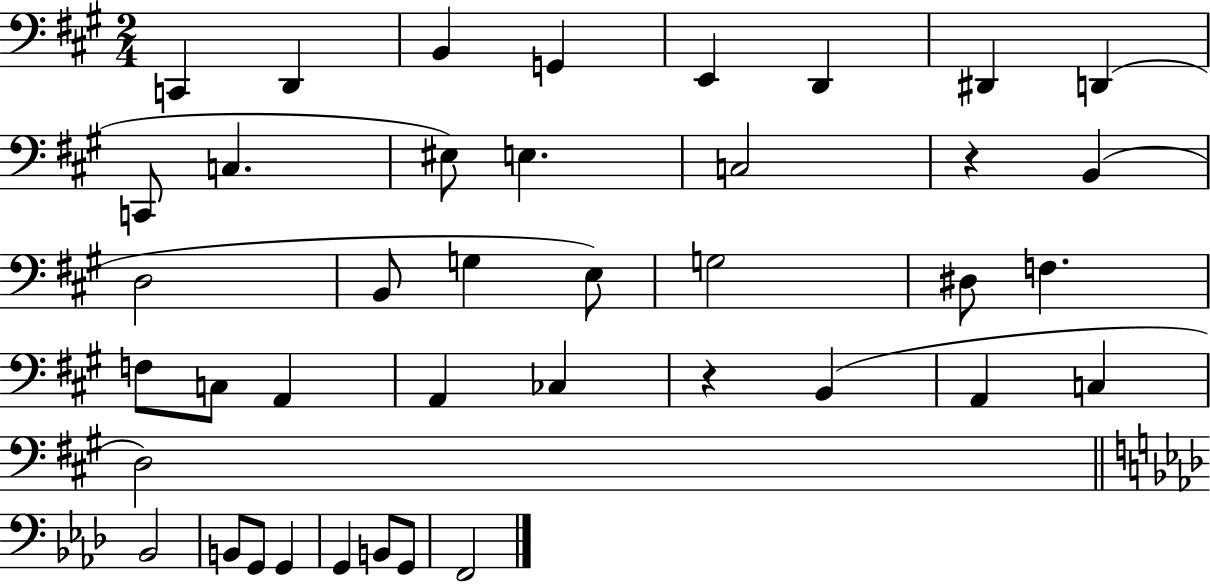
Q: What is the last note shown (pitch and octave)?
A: F2